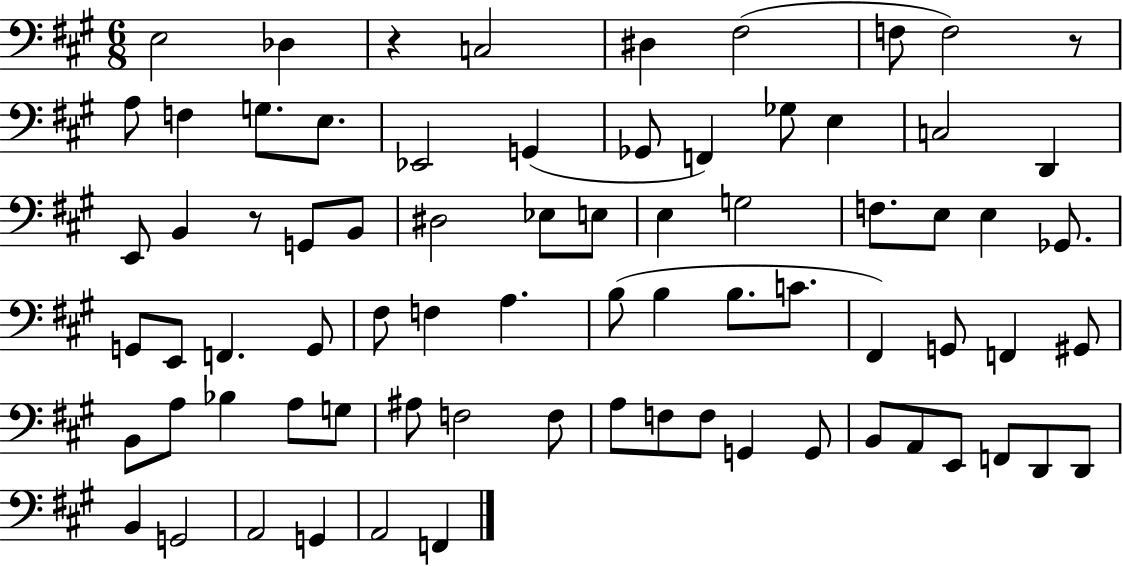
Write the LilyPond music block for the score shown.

{
  \clef bass
  \numericTimeSignature
  \time 6/8
  \key a \major
  e2 des4 | r4 c2 | dis4 fis2( | f8 f2) r8 | \break a8 f4 g8. e8. | ees,2 g,4( | ges,8 f,4) ges8 e4 | c2 d,4 | \break e,8 b,4 r8 g,8 b,8 | dis2 ees8 e8 | e4 g2 | f8. e8 e4 ges,8. | \break g,8 e,8 f,4. g,8 | fis8 f4 a4. | b8( b4 b8. c'8. | fis,4) g,8 f,4 gis,8 | \break b,8 a8 bes4 a8 g8 | ais8 f2 f8 | a8 f8 f8 g,4 g,8 | b,8 a,8 e,8 f,8 d,8 d,8 | \break b,4 g,2 | a,2 g,4 | a,2 f,4 | \bar "|."
}